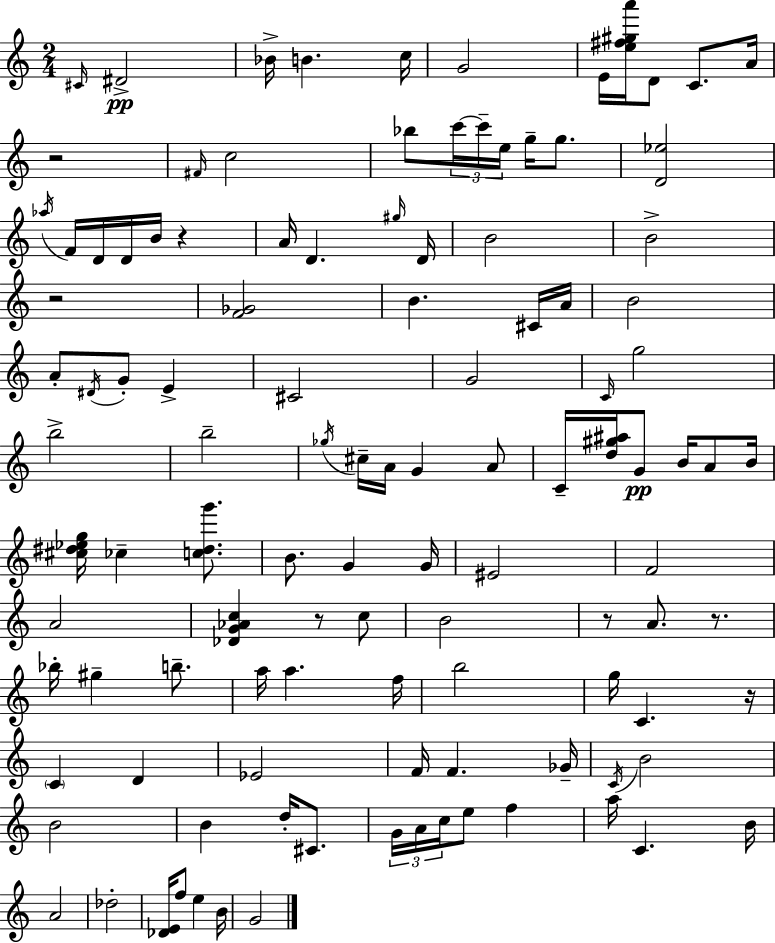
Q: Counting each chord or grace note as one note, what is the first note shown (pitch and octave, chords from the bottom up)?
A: C#4